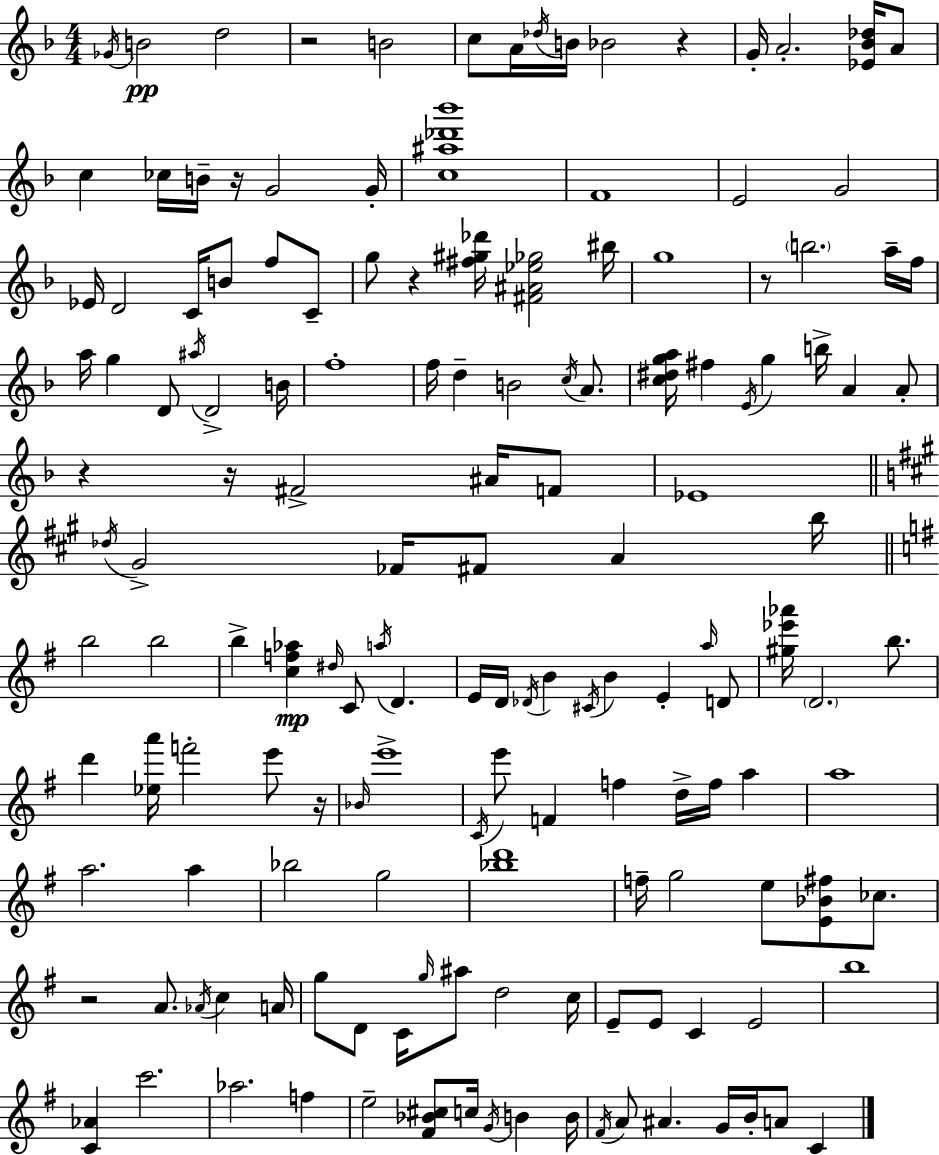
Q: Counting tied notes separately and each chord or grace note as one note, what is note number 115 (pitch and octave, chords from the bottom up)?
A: D4